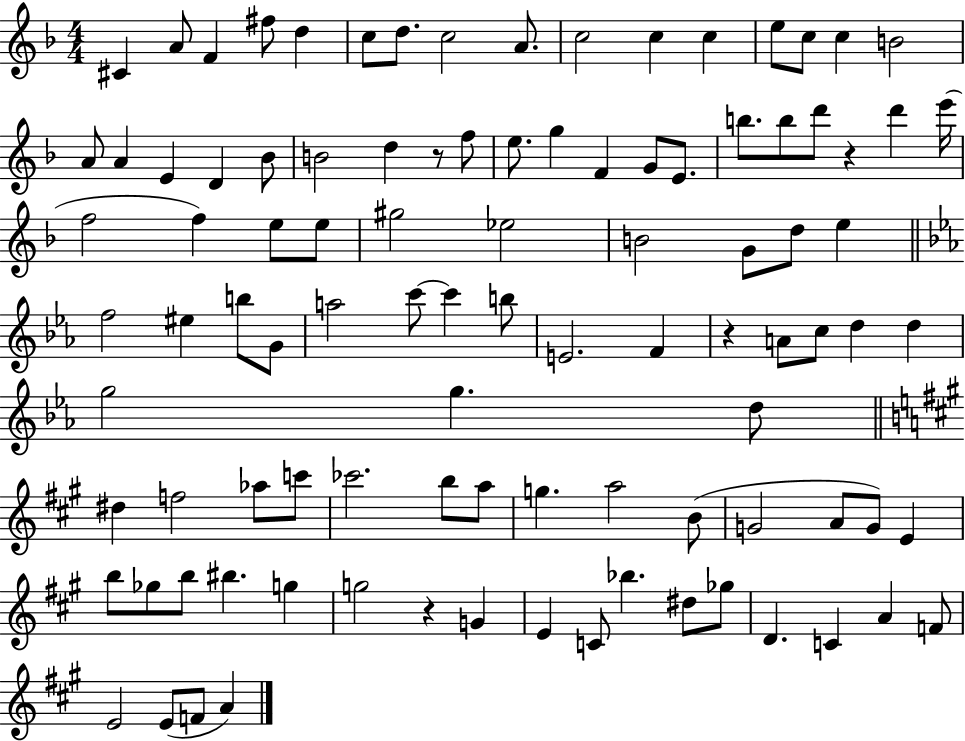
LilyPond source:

{
  \clef treble
  \numericTimeSignature
  \time 4/4
  \key f \major
  cis'4 a'8 f'4 fis''8 d''4 | c''8 d''8. c''2 a'8. | c''2 c''4 c''4 | e''8 c''8 c''4 b'2 | \break a'8 a'4 e'4 d'4 bes'8 | b'2 d''4 r8 f''8 | e''8. g''4 f'4 g'8 e'8. | b''8. b''8 d'''8 r4 d'''4 e'''16( | \break f''2 f''4) e''8 e''8 | gis''2 ees''2 | b'2 g'8 d''8 e''4 | \bar "||" \break \key c \minor f''2 eis''4 b''8 g'8 | a''2 c'''8~ c'''4 b''8 | e'2. f'4 | r4 a'8 c''8 d''4 d''4 | \break g''2 g''4. d''8 | \bar "||" \break \key a \major dis''4 f''2 aes''8 c'''8 | ces'''2. b''8 a''8 | g''4. a''2 b'8( | g'2 a'8 g'8) e'4 | \break b''8 ges''8 b''8 bis''4. g''4 | g''2 r4 g'4 | e'4 c'8 bes''4. dis''8 ges''8 | d'4. c'4 a'4 f'8 | \break e'2 e'8( f'8 a'4) | \bar "|."
}